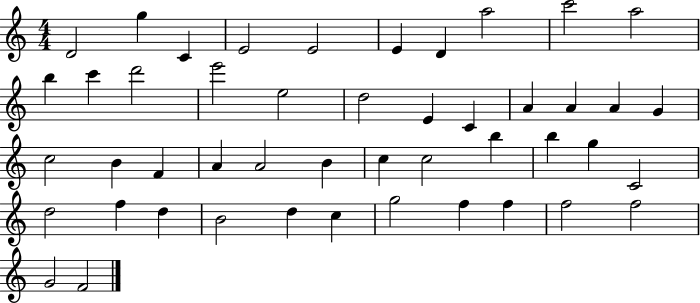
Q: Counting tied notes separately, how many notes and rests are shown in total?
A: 47